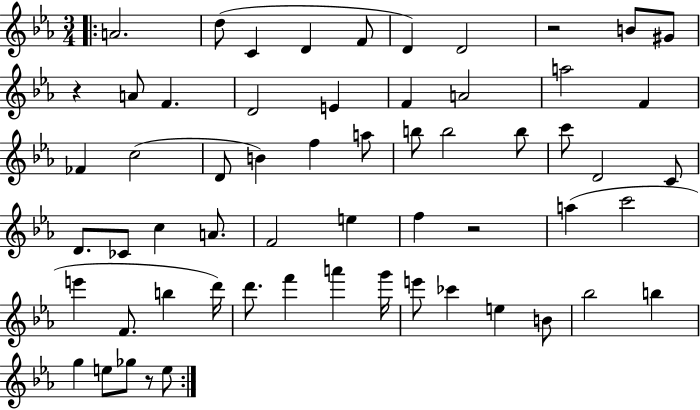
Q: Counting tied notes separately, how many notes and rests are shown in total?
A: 60